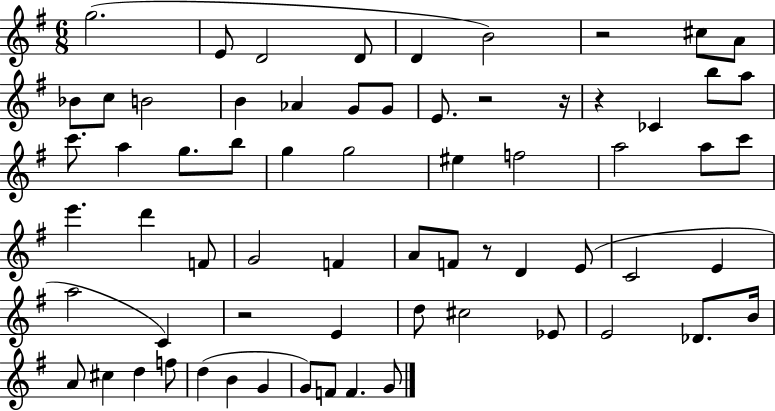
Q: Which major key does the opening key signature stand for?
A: G major